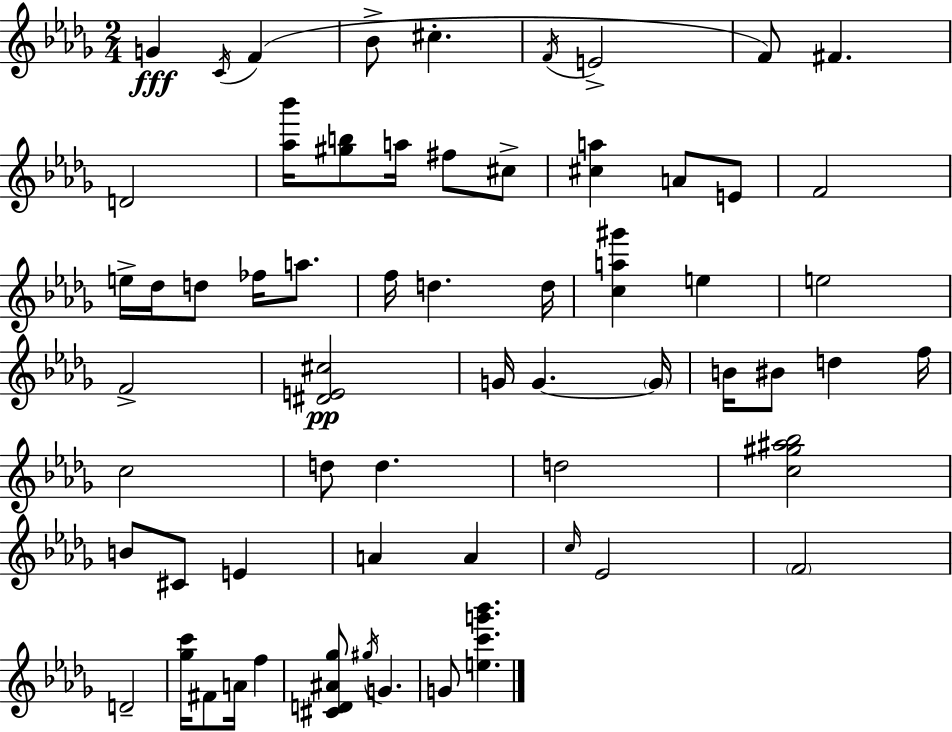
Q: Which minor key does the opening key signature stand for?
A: Bb minor